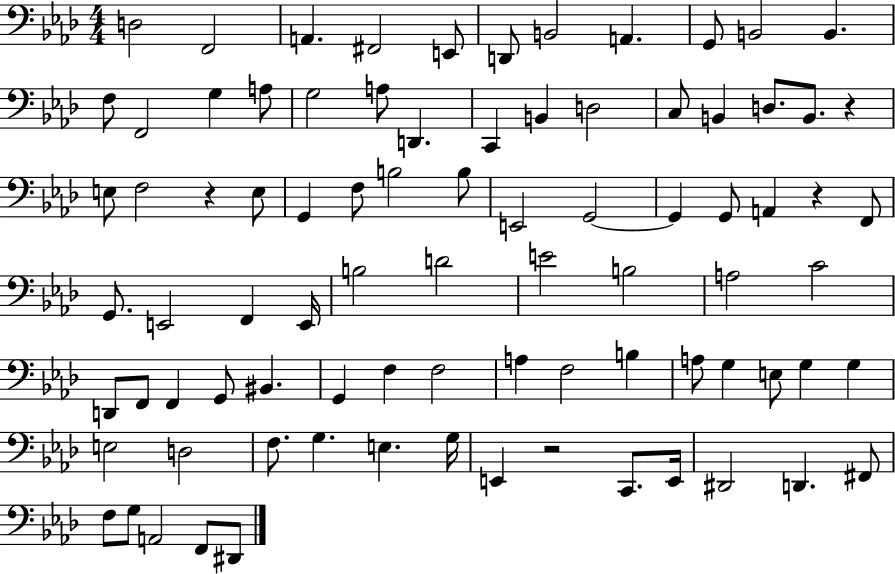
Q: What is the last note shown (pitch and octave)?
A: D#2